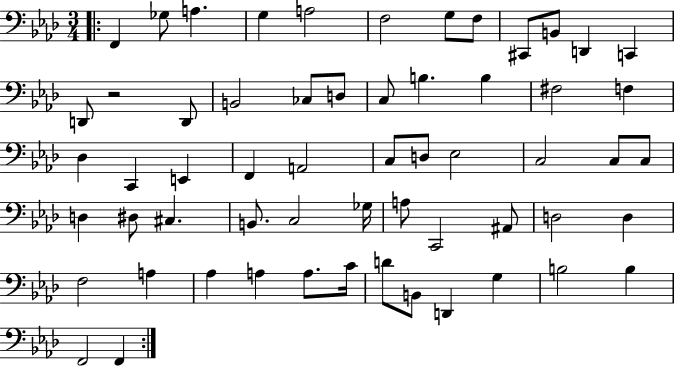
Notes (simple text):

F2/q Gb3/e A3/q. G3/q A3/h F3/h G3/e F3/e C#2/e B2/e D2/q C2/q D2/e R/h D2/e B2/h Cb3/e D3/e C3/e B3/q. B3/q F#3/h F3/q Db3/q C2/q E2/q F2/q A2/h C3/e D3/e Eb3/h C3/h C3/e C3/e D3/q D#3/e C#3/q. B2/e. C3/h Gb3/s A3/e C2/h A#2/e D3/h D3/q F3/h A3/q Ab3/q A3/q A3/e. C4/s D4/e B2/e D2/q G3/q B3/h B3/q F2/h F2/q